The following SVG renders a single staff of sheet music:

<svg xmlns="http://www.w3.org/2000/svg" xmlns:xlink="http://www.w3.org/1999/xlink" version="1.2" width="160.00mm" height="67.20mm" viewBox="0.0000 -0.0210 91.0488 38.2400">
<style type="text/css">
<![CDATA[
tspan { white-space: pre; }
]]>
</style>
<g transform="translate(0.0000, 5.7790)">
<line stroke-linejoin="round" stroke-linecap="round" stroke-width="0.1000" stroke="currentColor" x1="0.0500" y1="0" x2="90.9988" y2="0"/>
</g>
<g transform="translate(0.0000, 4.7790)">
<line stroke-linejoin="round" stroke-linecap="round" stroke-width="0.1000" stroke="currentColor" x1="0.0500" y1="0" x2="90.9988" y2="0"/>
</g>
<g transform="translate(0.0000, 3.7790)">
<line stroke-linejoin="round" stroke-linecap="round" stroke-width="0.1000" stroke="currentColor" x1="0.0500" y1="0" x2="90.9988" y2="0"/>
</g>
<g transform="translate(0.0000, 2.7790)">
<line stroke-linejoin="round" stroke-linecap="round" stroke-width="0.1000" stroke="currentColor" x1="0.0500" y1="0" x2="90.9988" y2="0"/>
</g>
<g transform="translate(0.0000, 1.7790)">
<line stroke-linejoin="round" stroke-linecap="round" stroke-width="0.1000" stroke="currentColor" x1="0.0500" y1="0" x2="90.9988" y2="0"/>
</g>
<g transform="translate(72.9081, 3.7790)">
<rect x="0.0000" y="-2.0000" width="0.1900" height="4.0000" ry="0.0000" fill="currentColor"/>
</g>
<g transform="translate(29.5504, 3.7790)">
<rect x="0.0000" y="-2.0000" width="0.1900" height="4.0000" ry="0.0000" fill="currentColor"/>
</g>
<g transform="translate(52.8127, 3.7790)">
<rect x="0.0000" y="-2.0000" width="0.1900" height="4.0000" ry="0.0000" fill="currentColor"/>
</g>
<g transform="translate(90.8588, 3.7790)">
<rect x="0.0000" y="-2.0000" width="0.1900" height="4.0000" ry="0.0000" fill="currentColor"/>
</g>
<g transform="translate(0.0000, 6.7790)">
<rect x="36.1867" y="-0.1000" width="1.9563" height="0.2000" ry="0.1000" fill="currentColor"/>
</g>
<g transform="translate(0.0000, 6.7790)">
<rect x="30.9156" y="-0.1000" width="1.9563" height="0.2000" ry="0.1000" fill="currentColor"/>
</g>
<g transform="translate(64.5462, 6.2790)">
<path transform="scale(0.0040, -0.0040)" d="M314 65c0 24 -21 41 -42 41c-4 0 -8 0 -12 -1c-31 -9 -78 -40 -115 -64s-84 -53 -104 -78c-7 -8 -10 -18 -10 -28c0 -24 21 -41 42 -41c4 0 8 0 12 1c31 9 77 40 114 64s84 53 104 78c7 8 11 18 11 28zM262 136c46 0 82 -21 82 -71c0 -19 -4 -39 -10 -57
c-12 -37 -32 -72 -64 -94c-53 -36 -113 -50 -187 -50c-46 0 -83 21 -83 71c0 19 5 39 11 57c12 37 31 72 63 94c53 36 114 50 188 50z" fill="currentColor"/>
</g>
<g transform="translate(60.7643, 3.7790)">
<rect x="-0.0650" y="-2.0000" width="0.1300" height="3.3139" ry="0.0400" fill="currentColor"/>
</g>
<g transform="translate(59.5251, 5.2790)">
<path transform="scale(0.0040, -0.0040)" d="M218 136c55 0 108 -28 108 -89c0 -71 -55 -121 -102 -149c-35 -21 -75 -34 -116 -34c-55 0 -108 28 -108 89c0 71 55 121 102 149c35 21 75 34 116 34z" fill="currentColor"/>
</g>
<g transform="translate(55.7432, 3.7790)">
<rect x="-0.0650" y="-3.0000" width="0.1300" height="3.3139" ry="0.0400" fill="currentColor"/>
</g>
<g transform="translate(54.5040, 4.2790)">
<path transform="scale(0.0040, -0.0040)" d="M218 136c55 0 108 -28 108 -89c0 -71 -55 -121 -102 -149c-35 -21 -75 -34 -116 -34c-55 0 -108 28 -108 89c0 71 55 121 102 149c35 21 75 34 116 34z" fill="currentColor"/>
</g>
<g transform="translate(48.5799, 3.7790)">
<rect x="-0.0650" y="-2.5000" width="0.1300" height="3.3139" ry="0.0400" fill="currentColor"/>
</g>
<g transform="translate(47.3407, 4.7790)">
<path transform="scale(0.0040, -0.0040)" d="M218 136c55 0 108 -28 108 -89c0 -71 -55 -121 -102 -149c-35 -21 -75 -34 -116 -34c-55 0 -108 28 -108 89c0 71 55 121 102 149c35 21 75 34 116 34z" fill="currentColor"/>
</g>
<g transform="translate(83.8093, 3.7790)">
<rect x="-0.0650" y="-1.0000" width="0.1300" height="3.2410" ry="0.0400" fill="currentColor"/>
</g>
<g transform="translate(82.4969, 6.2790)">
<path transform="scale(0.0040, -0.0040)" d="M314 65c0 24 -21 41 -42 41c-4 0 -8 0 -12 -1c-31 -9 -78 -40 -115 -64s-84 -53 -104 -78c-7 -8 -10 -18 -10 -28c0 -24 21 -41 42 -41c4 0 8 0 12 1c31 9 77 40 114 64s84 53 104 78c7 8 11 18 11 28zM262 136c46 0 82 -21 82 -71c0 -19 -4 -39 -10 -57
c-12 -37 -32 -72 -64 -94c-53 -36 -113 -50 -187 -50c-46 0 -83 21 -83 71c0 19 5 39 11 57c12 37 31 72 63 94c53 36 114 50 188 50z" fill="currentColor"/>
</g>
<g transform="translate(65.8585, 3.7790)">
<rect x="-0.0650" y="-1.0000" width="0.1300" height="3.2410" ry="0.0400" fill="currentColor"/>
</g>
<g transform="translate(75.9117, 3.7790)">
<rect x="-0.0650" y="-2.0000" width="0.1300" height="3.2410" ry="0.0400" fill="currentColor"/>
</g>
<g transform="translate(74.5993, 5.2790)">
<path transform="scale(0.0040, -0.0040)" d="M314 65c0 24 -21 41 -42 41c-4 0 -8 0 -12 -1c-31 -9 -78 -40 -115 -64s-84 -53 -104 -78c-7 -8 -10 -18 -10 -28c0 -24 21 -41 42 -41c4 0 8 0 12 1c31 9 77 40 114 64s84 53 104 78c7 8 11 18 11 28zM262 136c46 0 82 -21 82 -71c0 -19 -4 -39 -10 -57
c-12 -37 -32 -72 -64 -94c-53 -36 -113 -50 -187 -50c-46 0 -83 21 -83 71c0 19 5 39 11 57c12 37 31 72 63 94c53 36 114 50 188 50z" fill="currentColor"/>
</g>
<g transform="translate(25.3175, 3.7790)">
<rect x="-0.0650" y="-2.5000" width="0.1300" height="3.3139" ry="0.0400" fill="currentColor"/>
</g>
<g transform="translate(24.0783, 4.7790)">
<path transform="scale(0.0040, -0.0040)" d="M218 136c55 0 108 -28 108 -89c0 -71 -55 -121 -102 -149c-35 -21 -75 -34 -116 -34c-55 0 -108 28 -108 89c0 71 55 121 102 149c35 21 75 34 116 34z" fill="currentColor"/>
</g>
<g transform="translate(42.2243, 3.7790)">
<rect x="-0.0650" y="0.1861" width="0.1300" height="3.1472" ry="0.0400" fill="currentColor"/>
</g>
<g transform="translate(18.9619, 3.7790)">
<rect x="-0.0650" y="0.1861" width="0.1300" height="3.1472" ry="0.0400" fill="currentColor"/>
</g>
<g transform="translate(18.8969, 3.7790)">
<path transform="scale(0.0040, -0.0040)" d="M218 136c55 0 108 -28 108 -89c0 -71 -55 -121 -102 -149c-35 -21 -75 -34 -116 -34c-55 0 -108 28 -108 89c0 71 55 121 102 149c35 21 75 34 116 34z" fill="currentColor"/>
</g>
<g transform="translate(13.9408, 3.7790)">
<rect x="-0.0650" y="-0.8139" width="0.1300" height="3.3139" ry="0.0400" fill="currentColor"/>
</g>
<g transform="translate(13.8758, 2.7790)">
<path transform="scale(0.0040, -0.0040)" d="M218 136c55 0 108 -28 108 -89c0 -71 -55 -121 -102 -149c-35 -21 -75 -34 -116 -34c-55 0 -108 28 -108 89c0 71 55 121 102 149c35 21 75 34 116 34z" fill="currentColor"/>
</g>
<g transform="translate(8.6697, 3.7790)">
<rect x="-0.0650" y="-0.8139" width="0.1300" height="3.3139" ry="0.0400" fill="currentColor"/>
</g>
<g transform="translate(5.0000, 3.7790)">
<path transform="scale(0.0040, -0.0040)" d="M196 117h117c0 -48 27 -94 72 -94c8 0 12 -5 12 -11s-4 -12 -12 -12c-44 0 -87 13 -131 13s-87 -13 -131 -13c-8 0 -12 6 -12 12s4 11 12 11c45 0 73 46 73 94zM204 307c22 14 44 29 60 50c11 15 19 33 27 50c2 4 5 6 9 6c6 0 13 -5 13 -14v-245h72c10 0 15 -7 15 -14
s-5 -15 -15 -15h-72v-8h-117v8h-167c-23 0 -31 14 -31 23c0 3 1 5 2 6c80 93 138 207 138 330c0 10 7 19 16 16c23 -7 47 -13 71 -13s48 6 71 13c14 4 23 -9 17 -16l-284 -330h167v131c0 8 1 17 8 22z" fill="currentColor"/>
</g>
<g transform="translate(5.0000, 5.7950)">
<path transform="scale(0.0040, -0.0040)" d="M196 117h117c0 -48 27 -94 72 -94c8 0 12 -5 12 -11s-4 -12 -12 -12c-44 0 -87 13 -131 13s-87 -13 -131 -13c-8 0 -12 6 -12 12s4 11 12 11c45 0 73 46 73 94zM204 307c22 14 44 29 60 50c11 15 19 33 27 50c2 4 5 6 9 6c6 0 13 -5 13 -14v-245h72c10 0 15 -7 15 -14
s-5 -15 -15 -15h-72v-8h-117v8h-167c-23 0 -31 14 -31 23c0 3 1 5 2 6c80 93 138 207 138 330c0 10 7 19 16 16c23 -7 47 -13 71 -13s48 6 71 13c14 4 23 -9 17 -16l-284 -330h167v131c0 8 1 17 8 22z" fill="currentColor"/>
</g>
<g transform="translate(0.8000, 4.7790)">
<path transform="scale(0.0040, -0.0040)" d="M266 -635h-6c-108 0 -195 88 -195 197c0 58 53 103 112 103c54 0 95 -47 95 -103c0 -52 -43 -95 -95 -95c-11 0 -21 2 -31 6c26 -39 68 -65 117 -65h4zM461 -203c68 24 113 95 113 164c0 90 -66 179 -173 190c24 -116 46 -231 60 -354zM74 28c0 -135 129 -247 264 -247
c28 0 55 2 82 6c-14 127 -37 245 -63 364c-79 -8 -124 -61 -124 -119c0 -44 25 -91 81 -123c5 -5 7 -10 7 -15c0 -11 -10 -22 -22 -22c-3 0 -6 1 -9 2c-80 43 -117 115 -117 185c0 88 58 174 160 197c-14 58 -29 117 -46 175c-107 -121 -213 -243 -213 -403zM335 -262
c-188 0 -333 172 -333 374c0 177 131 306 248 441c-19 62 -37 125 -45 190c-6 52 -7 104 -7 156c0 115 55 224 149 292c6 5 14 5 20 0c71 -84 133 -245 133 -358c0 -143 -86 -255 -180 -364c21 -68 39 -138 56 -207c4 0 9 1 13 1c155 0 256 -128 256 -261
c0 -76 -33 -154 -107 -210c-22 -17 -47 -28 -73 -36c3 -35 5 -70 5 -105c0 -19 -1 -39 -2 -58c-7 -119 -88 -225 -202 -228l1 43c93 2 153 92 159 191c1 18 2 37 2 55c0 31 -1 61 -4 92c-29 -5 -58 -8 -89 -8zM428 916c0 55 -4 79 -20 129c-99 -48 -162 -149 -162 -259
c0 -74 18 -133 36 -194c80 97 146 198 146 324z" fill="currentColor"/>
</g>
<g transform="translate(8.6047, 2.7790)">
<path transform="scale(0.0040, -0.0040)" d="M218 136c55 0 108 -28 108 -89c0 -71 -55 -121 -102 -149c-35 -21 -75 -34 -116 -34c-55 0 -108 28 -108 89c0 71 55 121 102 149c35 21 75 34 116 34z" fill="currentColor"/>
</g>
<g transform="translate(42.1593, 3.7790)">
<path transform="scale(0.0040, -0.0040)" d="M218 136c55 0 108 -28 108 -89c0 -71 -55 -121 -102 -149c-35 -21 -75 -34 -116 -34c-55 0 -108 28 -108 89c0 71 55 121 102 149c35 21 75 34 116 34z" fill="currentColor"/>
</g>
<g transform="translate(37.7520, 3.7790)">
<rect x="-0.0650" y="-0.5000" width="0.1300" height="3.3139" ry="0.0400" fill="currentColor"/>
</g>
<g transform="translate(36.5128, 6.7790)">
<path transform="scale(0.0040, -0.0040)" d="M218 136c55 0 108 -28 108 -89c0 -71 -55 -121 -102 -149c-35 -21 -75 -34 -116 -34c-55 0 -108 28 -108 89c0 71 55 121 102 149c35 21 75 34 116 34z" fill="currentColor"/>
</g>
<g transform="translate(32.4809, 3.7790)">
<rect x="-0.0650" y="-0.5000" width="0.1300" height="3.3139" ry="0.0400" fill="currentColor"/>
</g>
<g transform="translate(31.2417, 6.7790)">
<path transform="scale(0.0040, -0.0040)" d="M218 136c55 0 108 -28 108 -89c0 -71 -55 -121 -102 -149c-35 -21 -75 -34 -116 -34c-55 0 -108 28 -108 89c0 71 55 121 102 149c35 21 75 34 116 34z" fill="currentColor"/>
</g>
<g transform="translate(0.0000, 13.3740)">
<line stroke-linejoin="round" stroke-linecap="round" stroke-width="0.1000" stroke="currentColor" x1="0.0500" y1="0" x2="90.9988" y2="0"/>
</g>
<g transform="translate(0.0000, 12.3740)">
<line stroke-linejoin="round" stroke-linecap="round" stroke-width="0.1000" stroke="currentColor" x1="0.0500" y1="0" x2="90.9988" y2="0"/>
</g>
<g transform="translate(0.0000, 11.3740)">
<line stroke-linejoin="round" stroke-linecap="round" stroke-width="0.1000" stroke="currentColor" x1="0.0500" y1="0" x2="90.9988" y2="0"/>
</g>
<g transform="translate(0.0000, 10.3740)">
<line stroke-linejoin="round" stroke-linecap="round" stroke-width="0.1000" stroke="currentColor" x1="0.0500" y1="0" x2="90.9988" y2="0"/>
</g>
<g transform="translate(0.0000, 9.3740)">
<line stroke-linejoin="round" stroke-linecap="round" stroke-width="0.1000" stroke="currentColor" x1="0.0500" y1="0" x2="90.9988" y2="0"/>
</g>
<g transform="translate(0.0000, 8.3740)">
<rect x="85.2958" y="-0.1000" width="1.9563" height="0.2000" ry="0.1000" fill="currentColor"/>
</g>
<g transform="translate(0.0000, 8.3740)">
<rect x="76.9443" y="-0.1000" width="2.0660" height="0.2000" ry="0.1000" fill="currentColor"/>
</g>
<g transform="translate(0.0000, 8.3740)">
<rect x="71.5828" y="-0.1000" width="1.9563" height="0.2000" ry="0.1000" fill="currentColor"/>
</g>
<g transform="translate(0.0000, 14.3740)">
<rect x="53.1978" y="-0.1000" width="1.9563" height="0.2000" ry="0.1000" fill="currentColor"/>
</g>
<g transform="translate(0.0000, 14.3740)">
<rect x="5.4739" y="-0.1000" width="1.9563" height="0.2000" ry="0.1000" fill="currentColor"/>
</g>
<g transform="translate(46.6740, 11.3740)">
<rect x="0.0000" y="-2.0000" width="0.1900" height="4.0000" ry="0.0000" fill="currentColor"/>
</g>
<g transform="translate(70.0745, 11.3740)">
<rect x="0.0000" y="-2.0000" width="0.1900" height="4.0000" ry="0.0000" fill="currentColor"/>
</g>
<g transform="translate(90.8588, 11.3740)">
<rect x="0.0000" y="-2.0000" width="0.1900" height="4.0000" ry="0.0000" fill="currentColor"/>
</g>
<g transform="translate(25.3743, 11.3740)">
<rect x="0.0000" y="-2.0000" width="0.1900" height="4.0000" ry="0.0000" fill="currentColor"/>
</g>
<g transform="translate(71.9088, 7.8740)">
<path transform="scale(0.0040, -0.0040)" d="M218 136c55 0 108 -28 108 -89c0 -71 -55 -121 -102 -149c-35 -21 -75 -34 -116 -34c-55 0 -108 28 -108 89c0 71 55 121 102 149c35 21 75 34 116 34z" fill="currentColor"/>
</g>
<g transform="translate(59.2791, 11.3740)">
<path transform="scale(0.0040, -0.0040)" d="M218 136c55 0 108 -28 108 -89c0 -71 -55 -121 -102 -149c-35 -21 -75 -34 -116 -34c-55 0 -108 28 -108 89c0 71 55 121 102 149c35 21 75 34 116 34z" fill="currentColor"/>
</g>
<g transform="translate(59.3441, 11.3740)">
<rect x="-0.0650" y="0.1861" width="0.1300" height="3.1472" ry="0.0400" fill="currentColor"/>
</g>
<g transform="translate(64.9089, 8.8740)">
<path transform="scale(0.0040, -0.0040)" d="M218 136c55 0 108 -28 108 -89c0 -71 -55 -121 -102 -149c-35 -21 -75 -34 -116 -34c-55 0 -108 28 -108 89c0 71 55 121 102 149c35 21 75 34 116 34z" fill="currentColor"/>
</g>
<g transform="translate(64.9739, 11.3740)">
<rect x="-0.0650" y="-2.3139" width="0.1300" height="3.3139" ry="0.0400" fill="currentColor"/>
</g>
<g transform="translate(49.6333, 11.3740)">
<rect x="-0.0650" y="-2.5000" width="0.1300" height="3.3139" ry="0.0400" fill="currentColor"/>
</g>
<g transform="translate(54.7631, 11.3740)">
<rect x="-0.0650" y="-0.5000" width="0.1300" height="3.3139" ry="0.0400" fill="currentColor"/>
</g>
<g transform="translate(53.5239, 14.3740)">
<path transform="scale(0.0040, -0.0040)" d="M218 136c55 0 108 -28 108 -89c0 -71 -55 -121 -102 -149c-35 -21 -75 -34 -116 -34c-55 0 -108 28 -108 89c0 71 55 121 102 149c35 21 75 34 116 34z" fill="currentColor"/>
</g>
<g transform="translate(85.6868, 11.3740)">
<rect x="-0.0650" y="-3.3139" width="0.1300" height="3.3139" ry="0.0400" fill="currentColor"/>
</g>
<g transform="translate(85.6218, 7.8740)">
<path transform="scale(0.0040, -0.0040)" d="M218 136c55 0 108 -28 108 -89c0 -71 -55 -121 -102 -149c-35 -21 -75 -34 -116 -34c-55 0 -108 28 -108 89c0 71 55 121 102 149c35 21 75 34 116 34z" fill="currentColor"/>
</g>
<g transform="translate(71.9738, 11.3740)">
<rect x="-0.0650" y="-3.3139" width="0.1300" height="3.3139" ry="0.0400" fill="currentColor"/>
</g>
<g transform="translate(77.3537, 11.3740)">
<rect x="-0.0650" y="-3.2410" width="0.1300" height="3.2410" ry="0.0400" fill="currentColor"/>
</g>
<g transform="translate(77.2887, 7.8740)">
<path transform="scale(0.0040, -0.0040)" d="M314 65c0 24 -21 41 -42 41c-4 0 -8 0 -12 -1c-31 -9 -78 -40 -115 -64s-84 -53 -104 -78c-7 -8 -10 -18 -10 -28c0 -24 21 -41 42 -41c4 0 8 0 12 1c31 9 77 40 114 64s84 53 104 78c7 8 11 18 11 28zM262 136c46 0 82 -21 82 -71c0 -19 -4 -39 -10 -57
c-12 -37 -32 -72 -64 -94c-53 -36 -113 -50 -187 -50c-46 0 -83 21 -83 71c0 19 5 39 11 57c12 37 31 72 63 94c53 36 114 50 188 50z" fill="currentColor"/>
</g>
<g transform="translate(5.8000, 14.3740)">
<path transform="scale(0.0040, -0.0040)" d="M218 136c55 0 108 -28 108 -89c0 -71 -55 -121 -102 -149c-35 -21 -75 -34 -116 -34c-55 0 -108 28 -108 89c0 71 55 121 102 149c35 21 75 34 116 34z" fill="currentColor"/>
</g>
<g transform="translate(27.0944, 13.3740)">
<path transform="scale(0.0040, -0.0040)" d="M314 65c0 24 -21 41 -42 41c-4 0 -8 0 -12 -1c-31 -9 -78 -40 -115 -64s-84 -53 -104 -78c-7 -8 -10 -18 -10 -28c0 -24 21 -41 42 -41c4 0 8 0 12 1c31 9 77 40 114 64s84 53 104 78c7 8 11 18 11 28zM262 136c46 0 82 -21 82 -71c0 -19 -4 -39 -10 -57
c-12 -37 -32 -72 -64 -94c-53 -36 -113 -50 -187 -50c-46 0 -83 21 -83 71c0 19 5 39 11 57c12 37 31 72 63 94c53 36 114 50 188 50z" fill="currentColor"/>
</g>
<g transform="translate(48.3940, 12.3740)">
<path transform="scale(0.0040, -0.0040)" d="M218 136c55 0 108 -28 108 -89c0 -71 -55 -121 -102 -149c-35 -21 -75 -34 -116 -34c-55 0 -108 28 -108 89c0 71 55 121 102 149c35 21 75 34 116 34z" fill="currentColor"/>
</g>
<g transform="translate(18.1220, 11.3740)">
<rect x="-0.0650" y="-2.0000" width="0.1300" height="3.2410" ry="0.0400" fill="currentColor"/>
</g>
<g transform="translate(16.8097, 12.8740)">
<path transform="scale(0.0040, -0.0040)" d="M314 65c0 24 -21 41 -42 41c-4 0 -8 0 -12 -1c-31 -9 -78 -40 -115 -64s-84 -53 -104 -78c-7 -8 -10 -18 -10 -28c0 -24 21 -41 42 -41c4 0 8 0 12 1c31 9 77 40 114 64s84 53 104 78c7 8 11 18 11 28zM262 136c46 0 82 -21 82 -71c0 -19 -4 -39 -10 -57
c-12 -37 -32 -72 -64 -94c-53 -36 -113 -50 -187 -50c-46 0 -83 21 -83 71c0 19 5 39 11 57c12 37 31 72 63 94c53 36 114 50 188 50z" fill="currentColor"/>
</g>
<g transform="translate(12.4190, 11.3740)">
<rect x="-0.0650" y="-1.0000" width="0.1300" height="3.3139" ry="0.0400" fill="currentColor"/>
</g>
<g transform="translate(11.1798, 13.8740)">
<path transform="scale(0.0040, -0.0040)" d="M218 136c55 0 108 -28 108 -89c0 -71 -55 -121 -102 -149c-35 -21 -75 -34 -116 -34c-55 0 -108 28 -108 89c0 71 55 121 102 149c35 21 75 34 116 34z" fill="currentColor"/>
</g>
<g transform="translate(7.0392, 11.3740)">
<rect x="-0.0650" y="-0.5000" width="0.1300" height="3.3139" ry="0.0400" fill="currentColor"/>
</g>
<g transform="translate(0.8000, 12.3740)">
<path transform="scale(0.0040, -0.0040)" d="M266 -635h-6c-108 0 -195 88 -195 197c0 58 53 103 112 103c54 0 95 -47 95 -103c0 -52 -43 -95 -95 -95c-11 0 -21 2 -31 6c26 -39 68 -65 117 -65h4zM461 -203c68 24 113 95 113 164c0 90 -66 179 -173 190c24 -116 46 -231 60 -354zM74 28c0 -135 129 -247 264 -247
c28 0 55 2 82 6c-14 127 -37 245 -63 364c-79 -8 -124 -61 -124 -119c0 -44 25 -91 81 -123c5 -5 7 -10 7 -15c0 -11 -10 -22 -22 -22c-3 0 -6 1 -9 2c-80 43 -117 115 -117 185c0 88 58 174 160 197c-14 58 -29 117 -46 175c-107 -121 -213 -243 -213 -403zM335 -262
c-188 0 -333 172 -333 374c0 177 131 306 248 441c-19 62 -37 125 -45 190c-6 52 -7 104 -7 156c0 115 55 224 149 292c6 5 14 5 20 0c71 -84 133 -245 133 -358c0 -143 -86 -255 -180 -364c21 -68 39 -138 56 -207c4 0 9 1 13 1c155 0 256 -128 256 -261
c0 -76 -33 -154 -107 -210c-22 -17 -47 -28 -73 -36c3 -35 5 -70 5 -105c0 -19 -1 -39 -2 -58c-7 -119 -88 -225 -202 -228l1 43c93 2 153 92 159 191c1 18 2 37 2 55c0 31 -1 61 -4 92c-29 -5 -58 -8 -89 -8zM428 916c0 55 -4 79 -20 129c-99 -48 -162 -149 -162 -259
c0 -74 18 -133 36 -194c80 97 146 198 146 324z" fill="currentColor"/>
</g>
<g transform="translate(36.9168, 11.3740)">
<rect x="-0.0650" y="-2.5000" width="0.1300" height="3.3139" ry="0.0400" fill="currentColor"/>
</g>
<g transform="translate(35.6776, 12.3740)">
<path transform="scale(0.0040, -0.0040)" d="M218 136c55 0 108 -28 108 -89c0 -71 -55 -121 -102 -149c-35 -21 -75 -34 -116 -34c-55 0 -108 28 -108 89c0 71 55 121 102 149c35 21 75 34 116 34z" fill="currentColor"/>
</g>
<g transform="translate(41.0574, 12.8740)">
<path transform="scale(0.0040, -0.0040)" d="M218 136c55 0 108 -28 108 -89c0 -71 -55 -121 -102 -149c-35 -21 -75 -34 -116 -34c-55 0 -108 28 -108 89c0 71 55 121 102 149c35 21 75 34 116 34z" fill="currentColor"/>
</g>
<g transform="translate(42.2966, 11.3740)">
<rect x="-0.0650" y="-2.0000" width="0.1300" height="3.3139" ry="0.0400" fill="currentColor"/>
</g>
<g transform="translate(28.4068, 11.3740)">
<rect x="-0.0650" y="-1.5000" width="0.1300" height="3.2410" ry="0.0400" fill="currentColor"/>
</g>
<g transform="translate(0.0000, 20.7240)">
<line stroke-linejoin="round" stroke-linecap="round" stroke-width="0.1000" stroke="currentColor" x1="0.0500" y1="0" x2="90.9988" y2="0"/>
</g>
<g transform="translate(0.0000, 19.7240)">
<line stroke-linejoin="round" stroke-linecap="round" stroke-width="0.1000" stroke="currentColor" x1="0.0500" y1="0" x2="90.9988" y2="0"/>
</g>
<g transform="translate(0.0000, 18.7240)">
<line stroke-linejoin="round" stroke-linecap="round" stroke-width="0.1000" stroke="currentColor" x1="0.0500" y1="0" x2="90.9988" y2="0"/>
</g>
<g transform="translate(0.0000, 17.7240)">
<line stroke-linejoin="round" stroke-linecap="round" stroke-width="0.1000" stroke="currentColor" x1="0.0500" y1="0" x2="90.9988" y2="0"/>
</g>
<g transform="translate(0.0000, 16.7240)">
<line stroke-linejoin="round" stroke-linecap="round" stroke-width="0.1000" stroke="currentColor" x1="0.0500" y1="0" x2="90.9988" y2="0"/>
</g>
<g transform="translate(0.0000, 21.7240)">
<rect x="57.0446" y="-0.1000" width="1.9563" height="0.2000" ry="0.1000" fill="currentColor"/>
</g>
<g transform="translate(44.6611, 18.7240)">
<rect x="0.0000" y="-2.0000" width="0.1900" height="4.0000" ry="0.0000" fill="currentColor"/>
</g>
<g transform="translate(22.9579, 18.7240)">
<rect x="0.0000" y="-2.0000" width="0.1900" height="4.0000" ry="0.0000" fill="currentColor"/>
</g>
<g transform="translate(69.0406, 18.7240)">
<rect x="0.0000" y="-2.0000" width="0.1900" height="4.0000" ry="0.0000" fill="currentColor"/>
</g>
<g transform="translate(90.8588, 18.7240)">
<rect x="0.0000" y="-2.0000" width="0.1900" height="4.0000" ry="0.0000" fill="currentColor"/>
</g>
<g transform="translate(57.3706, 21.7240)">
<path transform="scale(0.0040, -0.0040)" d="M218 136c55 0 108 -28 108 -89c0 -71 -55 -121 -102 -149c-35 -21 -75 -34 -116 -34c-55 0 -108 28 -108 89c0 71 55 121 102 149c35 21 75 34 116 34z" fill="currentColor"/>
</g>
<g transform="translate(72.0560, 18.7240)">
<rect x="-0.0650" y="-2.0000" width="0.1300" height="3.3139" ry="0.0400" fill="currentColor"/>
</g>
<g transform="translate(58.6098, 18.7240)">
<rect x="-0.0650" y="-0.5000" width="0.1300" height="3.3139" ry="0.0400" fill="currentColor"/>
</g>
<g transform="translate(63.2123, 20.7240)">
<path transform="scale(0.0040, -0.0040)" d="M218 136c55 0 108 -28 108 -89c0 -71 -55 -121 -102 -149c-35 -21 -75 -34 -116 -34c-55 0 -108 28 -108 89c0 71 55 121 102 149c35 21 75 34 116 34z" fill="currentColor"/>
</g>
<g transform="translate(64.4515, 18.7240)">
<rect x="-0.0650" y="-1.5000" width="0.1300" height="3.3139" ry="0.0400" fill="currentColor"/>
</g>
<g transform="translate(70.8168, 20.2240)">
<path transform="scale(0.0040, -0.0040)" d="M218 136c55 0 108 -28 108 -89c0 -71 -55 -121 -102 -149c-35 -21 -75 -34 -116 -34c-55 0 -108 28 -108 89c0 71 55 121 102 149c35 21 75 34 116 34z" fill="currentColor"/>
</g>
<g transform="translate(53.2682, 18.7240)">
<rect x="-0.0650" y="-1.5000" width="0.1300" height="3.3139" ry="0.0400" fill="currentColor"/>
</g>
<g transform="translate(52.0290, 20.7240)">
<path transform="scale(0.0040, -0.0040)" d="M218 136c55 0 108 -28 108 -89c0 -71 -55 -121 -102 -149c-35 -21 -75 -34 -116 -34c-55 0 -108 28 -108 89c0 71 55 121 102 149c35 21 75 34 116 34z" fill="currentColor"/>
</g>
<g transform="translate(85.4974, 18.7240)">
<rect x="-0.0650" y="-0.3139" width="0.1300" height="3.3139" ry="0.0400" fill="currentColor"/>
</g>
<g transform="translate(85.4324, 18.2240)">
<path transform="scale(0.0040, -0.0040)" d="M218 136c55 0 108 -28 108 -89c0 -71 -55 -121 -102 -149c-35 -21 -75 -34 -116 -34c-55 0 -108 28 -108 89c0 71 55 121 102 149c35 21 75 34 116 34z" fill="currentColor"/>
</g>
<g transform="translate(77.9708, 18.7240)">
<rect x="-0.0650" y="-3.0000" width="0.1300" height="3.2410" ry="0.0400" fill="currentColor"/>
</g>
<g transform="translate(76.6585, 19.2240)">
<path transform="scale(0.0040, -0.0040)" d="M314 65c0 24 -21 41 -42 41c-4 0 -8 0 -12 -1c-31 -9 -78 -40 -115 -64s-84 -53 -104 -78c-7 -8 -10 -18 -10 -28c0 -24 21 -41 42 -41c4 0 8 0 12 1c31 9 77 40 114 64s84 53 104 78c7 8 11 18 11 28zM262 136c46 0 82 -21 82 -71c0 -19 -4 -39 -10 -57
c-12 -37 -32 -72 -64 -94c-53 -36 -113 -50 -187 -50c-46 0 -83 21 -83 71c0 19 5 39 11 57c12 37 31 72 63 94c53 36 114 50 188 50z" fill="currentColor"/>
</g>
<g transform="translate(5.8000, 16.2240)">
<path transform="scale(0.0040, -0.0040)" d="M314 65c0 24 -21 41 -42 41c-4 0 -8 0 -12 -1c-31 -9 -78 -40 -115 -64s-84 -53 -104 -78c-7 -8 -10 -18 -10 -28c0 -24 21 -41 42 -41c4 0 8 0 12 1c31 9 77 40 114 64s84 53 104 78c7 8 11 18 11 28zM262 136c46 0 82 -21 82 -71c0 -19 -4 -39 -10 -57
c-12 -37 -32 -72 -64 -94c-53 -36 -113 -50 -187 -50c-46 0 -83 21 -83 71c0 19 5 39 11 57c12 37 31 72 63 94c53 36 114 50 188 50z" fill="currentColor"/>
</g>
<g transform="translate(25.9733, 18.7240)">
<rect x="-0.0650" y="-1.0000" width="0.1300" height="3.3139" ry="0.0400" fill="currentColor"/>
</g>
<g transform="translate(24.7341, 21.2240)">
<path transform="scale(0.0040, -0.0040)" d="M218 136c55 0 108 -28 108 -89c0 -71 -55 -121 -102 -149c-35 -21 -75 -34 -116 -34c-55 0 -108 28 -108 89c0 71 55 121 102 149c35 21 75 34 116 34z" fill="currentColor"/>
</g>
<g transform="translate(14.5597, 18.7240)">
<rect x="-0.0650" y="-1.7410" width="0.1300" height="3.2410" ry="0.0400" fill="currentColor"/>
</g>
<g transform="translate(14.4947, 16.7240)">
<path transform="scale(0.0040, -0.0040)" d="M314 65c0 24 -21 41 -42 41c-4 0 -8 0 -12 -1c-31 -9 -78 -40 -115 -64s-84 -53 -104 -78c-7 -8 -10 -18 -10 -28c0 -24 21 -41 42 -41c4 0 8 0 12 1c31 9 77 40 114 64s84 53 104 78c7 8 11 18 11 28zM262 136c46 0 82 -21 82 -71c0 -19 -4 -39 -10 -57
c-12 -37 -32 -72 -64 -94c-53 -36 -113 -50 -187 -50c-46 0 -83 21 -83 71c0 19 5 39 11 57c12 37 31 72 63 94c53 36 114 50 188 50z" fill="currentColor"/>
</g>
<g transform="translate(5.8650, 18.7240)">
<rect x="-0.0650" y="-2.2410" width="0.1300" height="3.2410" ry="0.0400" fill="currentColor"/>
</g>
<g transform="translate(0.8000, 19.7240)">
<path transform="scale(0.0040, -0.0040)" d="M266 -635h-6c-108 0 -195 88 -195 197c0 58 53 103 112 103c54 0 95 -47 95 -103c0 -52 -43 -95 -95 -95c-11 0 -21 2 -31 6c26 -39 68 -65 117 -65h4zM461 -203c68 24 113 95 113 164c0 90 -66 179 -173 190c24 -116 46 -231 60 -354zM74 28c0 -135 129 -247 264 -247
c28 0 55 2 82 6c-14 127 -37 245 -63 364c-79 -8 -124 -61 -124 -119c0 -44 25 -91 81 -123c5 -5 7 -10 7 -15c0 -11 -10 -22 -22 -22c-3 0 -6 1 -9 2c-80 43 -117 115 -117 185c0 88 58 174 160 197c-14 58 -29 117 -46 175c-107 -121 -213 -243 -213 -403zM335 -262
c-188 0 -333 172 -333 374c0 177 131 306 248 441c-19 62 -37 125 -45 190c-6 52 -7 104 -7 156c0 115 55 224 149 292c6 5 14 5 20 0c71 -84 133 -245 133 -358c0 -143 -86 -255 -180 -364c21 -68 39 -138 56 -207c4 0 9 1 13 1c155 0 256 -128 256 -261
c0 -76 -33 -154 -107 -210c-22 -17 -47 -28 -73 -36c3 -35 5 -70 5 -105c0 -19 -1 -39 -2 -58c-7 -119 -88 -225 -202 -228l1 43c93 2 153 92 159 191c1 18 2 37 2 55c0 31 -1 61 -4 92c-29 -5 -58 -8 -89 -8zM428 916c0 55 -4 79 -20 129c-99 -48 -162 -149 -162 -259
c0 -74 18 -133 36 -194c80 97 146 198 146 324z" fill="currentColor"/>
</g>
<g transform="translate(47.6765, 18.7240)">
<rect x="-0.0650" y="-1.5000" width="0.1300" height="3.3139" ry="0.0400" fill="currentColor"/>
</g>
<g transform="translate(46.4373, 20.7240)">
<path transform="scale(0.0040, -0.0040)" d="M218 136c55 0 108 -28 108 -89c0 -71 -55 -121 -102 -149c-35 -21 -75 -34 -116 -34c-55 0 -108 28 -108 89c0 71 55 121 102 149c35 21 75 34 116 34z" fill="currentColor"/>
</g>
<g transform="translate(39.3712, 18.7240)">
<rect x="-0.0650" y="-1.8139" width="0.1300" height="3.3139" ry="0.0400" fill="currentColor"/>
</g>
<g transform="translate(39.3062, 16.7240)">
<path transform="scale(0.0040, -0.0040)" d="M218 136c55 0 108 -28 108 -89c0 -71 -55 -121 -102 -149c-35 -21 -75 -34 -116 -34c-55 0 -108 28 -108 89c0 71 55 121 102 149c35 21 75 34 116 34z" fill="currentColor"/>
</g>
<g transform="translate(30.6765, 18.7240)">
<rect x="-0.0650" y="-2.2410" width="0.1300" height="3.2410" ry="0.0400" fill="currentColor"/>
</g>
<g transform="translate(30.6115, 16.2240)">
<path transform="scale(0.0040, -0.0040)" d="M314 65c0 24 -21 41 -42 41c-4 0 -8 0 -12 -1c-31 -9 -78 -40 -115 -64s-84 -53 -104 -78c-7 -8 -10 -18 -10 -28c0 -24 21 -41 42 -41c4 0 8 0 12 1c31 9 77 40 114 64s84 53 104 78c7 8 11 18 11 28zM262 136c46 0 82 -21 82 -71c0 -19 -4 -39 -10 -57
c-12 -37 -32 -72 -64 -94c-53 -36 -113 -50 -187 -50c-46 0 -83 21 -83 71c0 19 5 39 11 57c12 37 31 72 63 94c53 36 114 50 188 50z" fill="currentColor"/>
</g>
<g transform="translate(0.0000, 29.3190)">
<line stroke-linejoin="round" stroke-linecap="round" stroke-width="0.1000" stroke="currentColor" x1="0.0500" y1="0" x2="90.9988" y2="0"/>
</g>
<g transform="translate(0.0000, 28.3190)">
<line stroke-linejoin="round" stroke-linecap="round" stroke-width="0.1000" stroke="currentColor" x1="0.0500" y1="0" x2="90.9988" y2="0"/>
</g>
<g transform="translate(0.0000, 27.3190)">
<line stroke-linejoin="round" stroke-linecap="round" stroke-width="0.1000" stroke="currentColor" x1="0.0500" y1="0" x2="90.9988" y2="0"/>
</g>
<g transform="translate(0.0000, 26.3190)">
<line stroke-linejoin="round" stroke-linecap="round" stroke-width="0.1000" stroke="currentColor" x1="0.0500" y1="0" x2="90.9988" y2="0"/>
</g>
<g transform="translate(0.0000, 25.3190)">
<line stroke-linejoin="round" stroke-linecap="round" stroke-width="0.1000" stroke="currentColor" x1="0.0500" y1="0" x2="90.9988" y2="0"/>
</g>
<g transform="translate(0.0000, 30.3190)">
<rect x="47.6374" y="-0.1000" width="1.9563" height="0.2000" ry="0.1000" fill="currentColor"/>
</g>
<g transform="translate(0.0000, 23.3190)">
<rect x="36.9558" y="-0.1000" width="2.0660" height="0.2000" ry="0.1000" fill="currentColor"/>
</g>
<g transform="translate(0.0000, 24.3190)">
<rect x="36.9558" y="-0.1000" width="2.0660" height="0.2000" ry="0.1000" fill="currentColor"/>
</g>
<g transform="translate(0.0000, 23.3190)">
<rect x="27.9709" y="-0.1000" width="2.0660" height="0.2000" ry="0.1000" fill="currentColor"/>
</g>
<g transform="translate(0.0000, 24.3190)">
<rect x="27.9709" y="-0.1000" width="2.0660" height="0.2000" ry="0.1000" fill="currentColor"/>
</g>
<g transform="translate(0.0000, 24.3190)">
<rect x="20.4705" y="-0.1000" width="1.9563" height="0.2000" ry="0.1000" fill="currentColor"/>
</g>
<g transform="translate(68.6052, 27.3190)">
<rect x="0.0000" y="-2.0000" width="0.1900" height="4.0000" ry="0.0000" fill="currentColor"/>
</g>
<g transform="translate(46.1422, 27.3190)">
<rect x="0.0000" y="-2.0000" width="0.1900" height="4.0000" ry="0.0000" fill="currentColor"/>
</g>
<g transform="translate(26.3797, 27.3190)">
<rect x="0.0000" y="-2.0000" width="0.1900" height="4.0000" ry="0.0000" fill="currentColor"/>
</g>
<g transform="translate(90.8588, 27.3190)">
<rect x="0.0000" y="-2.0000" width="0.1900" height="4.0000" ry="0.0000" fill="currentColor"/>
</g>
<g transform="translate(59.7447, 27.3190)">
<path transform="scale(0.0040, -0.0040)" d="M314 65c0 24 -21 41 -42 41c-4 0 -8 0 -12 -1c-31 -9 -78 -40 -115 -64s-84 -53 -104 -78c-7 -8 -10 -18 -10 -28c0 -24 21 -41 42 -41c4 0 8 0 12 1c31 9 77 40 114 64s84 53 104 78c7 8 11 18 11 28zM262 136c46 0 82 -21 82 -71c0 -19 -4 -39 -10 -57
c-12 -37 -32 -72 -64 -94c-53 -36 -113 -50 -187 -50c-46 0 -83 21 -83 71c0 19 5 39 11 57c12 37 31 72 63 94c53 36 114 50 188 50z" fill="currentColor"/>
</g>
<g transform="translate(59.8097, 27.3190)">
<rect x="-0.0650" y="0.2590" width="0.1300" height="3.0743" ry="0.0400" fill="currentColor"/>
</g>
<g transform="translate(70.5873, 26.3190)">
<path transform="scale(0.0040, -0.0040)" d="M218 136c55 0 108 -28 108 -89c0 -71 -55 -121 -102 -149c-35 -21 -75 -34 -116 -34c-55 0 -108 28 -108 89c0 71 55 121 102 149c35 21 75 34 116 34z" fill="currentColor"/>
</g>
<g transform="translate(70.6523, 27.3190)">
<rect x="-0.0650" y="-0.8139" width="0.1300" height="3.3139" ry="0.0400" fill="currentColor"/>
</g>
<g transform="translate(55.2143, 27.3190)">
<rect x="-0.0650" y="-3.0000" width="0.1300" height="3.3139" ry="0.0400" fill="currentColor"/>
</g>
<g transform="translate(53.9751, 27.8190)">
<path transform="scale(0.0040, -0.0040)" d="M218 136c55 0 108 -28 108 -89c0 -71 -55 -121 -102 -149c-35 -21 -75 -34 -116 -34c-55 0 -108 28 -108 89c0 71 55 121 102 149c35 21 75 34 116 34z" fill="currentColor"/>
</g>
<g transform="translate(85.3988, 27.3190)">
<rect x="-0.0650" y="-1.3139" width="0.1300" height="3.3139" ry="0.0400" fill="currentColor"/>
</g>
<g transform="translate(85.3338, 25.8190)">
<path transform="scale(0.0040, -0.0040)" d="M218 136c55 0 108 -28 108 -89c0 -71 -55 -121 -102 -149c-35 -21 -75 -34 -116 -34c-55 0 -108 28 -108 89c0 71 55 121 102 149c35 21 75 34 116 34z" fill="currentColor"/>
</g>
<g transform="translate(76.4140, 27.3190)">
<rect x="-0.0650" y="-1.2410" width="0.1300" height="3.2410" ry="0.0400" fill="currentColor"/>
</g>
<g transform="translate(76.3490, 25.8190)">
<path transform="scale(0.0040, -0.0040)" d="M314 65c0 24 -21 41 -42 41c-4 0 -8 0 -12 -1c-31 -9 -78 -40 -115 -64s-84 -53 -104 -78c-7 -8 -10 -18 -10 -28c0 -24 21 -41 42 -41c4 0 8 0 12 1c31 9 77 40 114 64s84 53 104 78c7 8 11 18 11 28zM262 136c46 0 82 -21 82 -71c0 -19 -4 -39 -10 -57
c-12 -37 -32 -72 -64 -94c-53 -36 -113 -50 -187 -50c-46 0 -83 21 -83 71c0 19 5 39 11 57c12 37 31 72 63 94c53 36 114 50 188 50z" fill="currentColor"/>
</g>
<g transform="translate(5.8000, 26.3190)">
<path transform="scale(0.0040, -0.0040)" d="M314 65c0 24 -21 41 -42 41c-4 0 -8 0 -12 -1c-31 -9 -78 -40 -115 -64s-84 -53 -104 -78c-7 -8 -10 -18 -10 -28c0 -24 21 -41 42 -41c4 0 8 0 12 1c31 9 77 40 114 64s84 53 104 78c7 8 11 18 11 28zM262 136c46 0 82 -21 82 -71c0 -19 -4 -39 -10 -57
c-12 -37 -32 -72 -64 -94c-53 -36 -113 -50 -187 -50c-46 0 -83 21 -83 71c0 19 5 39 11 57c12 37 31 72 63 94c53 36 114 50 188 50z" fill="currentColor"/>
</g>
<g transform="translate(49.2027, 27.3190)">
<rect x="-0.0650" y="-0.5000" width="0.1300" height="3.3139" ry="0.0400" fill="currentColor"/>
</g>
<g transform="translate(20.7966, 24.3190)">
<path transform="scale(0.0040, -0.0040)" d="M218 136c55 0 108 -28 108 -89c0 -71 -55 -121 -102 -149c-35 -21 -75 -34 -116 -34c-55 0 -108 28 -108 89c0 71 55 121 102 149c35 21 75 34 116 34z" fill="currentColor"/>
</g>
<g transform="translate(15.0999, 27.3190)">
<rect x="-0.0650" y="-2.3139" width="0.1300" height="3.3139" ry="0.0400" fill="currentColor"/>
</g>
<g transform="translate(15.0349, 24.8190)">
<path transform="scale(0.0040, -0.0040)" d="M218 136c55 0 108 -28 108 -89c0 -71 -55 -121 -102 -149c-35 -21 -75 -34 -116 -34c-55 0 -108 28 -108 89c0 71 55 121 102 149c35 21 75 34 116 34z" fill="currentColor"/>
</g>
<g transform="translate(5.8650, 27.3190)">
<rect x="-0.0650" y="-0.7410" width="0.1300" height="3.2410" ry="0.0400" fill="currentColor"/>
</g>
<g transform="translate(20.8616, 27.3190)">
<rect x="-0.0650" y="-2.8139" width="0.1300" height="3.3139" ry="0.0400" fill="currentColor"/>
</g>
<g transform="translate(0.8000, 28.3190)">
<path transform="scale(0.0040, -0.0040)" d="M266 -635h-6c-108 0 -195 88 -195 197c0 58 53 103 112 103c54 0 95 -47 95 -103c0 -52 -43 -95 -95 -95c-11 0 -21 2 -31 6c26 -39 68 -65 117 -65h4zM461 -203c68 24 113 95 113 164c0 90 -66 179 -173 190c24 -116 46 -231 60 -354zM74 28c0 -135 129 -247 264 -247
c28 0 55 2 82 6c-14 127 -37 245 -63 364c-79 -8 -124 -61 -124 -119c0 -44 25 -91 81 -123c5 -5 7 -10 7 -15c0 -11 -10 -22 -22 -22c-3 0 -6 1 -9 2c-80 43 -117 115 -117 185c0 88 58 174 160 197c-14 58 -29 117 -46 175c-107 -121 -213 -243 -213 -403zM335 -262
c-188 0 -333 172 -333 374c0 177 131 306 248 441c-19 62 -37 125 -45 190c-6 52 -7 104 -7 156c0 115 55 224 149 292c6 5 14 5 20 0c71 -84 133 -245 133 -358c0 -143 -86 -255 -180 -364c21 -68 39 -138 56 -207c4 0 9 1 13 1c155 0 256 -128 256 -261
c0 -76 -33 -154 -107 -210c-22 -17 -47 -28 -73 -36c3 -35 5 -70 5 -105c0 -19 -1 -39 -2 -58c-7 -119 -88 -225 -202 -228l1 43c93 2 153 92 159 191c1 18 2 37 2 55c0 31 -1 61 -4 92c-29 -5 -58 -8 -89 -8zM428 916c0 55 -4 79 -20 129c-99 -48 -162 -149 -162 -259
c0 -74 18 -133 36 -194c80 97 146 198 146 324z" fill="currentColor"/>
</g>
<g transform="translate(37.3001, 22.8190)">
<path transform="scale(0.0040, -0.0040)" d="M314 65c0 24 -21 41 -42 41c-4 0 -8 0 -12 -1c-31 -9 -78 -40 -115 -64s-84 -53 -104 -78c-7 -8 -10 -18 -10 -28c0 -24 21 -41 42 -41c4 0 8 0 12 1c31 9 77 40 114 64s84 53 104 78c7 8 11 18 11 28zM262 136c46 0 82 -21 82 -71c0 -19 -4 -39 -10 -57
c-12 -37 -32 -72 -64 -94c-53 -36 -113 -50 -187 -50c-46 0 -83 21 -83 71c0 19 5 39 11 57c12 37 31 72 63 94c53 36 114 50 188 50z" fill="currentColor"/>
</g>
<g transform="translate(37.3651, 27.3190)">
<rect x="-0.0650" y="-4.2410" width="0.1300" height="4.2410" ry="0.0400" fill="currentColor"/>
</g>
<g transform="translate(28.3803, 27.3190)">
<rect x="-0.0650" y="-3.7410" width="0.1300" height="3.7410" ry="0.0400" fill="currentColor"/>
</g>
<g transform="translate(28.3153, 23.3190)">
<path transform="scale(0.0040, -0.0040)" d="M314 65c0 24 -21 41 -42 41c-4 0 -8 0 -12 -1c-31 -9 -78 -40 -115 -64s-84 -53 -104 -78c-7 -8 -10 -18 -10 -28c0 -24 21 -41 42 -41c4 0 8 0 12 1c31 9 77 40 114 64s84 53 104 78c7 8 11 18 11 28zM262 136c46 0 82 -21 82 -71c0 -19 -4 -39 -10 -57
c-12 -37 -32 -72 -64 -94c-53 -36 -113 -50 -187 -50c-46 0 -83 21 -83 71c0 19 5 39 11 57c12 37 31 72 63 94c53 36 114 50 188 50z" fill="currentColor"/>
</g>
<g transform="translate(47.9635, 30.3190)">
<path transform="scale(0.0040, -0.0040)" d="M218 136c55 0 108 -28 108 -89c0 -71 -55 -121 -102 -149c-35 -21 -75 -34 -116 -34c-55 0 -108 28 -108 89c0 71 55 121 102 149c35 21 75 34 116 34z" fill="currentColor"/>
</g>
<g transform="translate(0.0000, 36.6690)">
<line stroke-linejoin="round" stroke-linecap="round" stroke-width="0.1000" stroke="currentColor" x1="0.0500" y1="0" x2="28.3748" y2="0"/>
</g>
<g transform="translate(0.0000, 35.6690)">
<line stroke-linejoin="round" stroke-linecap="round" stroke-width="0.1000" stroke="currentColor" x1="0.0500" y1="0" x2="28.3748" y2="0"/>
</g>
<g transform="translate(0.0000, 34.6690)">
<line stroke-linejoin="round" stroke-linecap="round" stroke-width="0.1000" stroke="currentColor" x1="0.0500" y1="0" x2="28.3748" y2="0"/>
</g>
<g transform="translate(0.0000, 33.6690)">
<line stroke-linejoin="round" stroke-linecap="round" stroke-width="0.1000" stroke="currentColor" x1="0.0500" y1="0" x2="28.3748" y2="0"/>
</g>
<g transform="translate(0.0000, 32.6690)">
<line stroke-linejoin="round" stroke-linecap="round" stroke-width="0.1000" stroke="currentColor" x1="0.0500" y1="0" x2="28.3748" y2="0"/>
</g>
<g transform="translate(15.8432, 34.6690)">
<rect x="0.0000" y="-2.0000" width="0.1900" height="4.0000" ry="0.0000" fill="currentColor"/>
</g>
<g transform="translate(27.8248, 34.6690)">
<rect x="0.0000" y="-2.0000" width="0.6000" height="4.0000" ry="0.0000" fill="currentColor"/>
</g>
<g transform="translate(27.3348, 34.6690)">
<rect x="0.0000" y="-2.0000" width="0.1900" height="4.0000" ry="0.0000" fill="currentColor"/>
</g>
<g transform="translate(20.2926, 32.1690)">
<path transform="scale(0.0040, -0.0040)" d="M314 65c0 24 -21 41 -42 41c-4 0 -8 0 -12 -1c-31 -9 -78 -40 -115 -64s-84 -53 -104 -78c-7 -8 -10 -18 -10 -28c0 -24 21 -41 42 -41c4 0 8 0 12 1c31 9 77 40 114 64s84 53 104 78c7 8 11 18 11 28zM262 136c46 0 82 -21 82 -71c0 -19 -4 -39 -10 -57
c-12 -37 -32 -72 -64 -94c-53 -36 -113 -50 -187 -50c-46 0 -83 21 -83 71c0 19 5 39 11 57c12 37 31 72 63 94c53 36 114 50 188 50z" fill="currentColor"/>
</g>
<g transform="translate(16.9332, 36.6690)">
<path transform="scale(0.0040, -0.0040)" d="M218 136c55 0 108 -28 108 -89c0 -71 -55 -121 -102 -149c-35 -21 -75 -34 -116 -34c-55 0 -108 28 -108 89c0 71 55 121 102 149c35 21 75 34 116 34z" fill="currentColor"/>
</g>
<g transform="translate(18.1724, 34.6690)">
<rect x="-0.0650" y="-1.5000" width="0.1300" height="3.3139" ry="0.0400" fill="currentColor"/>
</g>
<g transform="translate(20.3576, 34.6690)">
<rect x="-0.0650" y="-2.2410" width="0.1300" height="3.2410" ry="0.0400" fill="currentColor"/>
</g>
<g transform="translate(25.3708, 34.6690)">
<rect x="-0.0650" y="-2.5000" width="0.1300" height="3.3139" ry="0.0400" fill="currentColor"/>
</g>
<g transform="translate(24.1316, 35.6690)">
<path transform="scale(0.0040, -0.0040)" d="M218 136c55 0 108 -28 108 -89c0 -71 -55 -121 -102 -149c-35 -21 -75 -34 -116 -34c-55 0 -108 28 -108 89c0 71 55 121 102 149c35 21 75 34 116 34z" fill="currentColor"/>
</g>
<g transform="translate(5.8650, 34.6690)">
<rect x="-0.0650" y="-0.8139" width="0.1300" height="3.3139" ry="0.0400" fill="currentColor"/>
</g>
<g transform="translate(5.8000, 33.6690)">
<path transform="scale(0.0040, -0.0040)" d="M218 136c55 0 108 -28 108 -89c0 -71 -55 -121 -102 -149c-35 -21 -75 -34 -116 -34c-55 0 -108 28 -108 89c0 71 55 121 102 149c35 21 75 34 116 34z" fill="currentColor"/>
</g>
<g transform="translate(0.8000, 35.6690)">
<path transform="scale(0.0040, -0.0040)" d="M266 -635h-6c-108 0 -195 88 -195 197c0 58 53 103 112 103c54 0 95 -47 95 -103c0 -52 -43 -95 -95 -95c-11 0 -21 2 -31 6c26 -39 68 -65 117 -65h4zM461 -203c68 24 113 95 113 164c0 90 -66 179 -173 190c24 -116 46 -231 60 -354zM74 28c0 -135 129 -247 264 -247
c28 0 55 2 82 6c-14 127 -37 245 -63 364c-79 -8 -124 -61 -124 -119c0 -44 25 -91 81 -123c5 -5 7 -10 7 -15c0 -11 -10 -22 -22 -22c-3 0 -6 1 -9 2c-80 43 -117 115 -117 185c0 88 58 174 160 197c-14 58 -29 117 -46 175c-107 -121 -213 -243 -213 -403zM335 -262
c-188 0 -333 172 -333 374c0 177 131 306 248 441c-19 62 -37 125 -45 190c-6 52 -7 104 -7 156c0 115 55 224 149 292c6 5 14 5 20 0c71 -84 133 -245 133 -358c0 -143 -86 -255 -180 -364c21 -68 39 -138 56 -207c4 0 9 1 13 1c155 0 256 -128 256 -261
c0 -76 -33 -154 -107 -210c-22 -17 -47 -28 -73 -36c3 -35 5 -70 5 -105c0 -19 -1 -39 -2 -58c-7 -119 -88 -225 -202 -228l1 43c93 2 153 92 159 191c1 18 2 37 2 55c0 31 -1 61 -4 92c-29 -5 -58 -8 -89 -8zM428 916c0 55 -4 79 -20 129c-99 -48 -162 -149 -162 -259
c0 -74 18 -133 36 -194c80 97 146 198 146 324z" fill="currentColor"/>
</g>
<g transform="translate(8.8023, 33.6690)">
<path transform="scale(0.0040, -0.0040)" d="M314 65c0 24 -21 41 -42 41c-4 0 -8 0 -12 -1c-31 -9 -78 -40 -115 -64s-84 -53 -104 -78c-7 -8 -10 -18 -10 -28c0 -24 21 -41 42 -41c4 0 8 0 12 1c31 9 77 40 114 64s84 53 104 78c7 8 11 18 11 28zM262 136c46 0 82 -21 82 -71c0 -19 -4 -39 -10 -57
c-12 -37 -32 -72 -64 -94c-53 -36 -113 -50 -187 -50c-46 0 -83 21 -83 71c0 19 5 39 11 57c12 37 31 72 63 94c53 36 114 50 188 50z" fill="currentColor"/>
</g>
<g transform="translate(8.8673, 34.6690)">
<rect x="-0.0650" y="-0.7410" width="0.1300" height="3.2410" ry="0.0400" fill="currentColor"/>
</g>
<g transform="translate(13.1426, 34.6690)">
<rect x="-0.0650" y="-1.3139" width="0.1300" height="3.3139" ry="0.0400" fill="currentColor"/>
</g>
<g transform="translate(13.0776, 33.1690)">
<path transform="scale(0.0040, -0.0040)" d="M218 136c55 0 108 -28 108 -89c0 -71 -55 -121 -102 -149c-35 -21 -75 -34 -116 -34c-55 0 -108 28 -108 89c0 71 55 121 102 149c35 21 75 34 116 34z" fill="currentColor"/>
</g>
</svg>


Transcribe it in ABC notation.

X:1
T:
M:4/4
L:1/8
K:C
d2 d2 B2 G2 | C2 C2 B2 G2 | A2 F2 D4 | F4 D4 |
C2 D2 F4 | E4 G2 F2 | G2 C2 B2 g2 | b2 b4 b2 |
g4 f4 | D2 g4 f2 | E2 E2 C2 E2 | F2 A4 c2 |
d4 g2 a2 | c'4 d'4 | C2 A2 B4 | d2 e4 e2 |
d2 d4 e2 | E2 g4 G2 |]